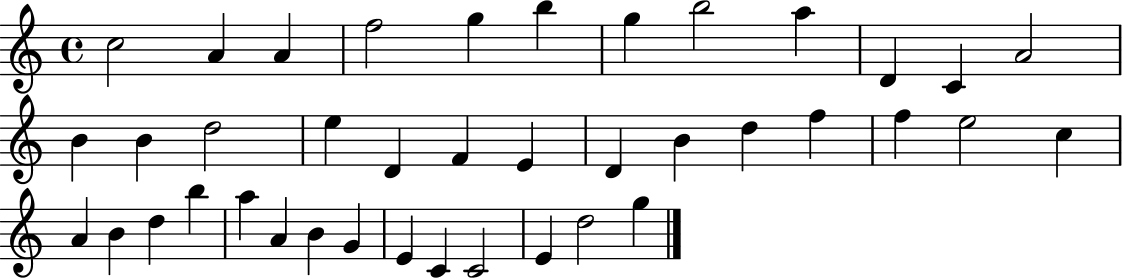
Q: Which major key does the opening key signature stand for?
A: C major